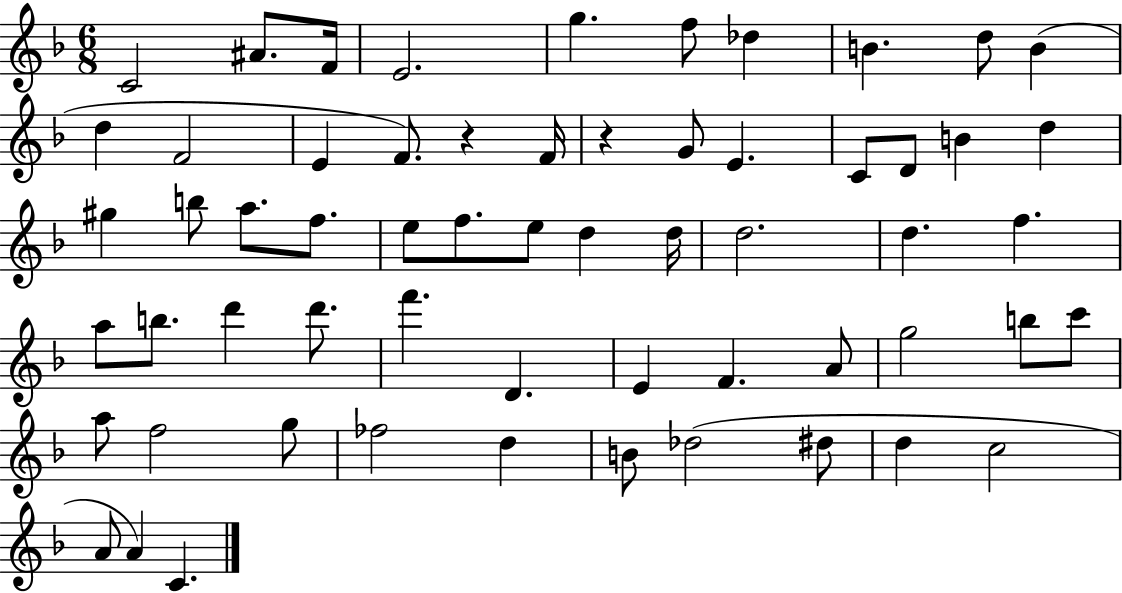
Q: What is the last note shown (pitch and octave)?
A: C4